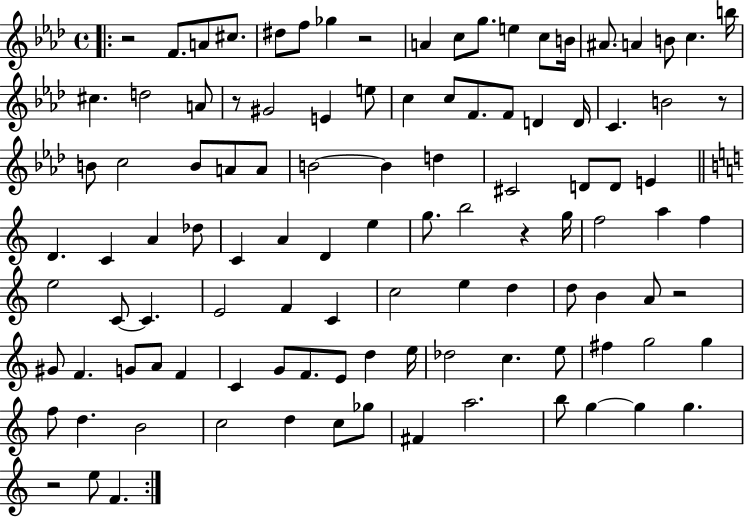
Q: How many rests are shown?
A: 7